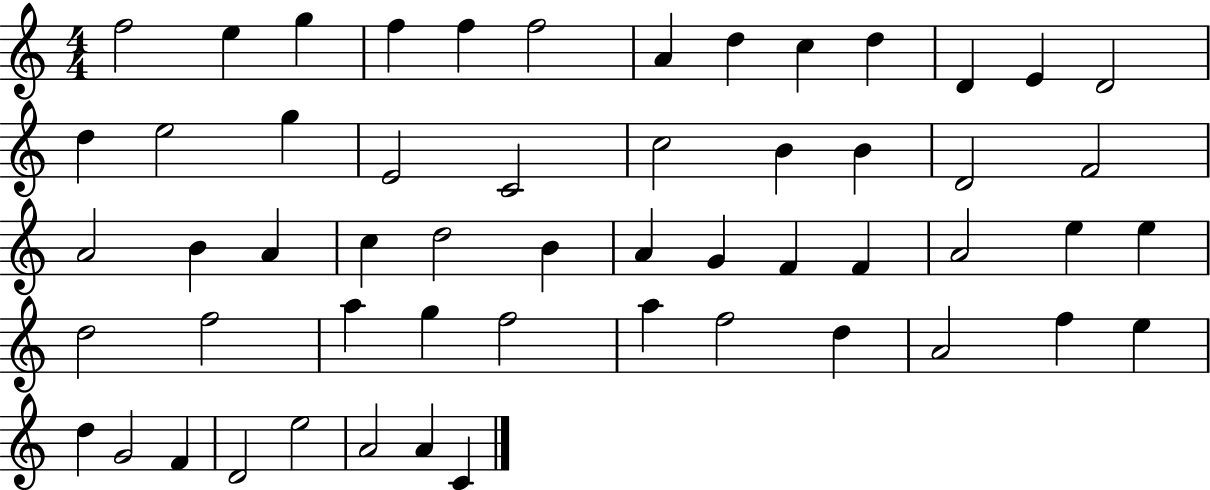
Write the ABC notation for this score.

X:1
T:
M:4/4
L:1/8
K:C
f4 e2 g2 | f2 f2 f4 | A2 d2 c2 d2 | D2 E2 D4 |
d2 e4 g2 | E4 C4 | c4 B2 B2 | D4 F4 |
A4 B2 A2 | c2 d4 B2 | A2 G2 F2 F2 | A4 e2 e2 |
d4 f4 | a2 g2 f4 | a2 f4 d2 | A4 f2 e2 |
d2 G4 F2 | D4 e4 | A4 A2 C2 |]